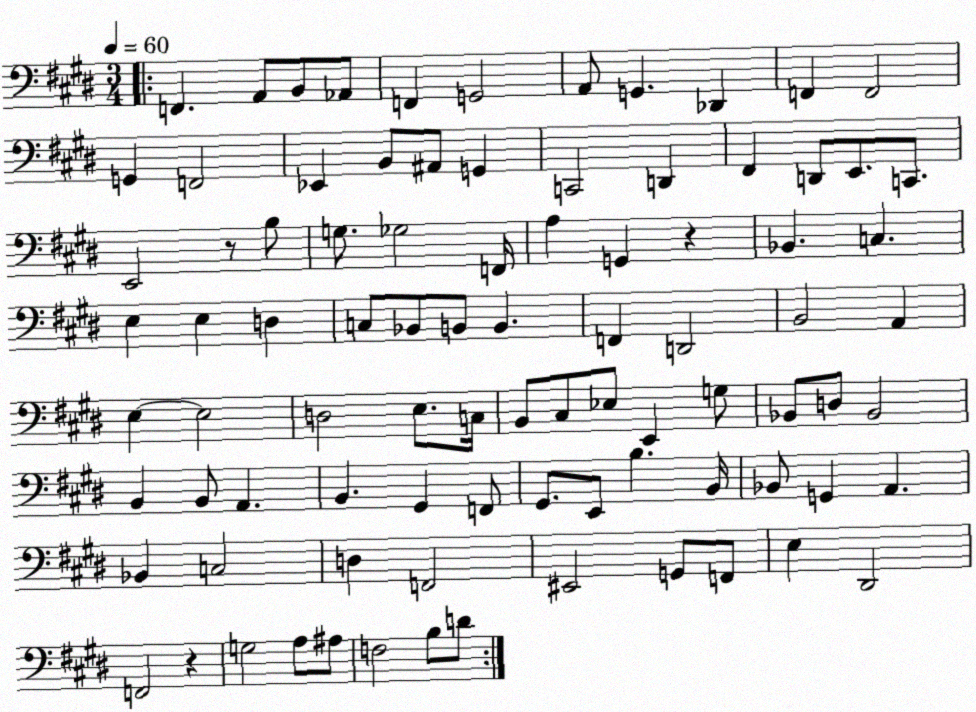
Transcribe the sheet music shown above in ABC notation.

X:1
T:
M:3/4
L:1/8
Q:1/4=60
K:E clef=bass
|: =F,,3 A,, B,, _A,, | =F,,2 =G,,4 | A,, =G,,3 _D,,2 | =F,,2 =F,,4 |
=G,,2 =F,,4 | _E,,2 B,, ^A,, =G,,2 | =C,,4 =D,,2 | F,,2 =D,, E,,3/2 =C,,3/2 |
E,,4 z B, | =G,3/2 _G,4 =F,,/2 | A,2 =G,,2 z2 | _B,,3 =C,3 |
E,2 E,2 =D,2 | =C, _B,, =B,, =B,,3 | =F,,2 =D,,4 | B,,4 A,,2 |
E,2- E,4 | =D,4 E,3/2 =C,/2 | B,, C, _E, =E,,2 =G, | _B,, =D, _B,,4 |
B,,2 B,, A,,3 | B,,3 G,,2 =F,, | G,,3/2 E,, B,3 B,,/2 | _B,, =G,,2 A,,3 |
_B,,2 =C,4 | =D,2 =F,,4 | ^E,,4 =G,, =F,, | E,2 D,,4 |
=F,,4 z2 | =G,4 A, ^A, | =F,4 B, =D :|